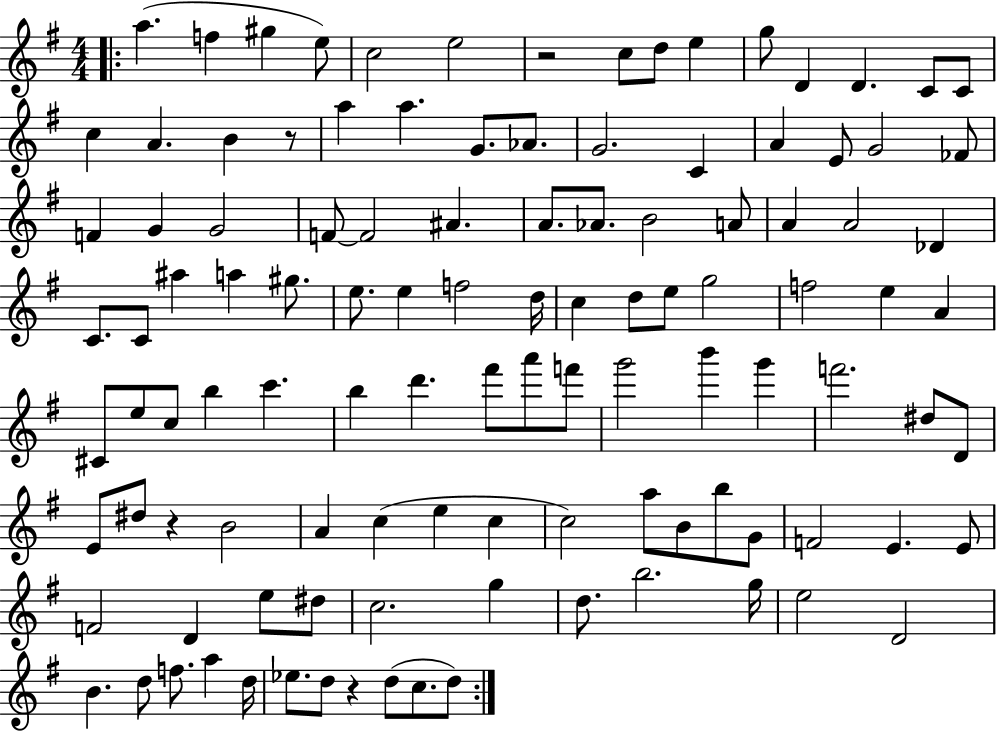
{
  \clef treble
  \numericTimeSignature
  \time 4/4
  \key g \major
  \repeat volta 2 { \bar ".|:" a''4.( f''4 gis''4 e''8) | c''2 e''2 | r2 c''8 d''8 e''4 | g''8 d'4 d'4. c'8 c'8 | \break c''4 a'4. b'4 r8 | a''4 a''4. g'8. aes'8. | g'2. c'4 | a'4 e'8 g'2 fes'8 | \break f'4 g'4 g'2 | f'8~ f'2 ais'4. | a'8. aes'8. b'2 a'8 | a'4 a'2 des'4 | \break c'8. c'8 ais''4 a''4 gis''8. | e''8. e''4 f''2 d''16 | c''4 d''8 e''8 g''2 | f''2 e''4 a'4 | \break cis'8 e''8 c''8 b''4 c'''4. | b''4 d'''4. fis'''8 a'''8 f'''8 | g'''2 b'''4 g'''4 | f'''2. dis''8 d'8 | \break e'8 dis''8 r4 b'2 | a'4 c''4( e''4 c''4 | c''2) a''8 b'8 b''8 g'8 | f'2 e'4. e'8 | \break f'2 d'4 e''8 dis''8 | c''2. g''4 | d''8. b''2. g''16 | e''2 d'2 | \break b'4. d''8 f''8. a''4 d''16 | ees''8. d''8 r4 d''8( c''8. d''8) | }
}